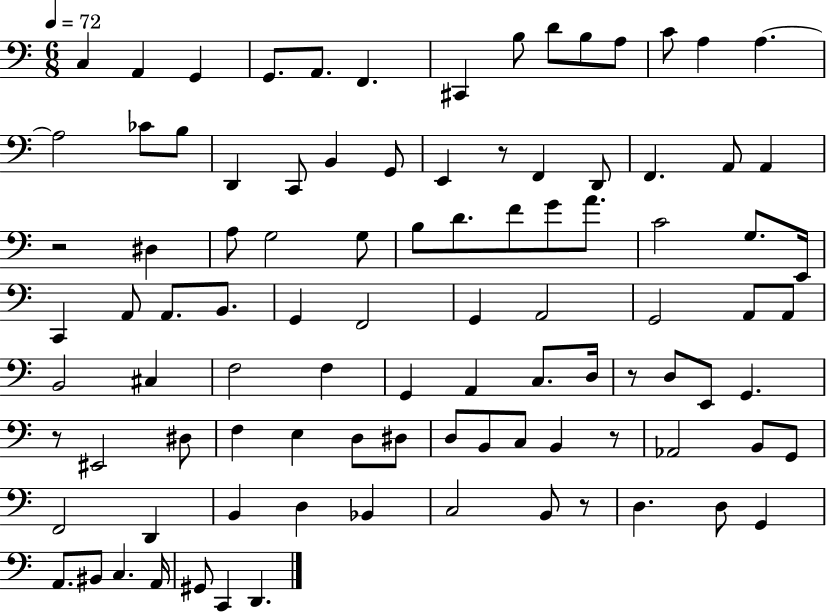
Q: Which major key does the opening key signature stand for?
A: C major